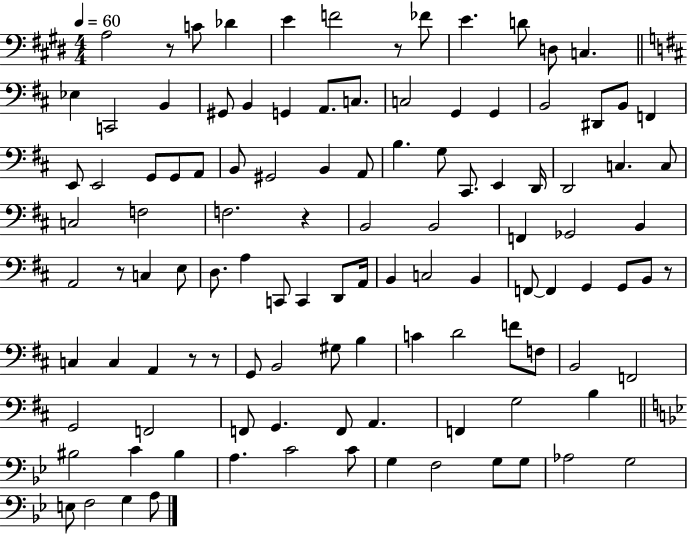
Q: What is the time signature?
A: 4/4